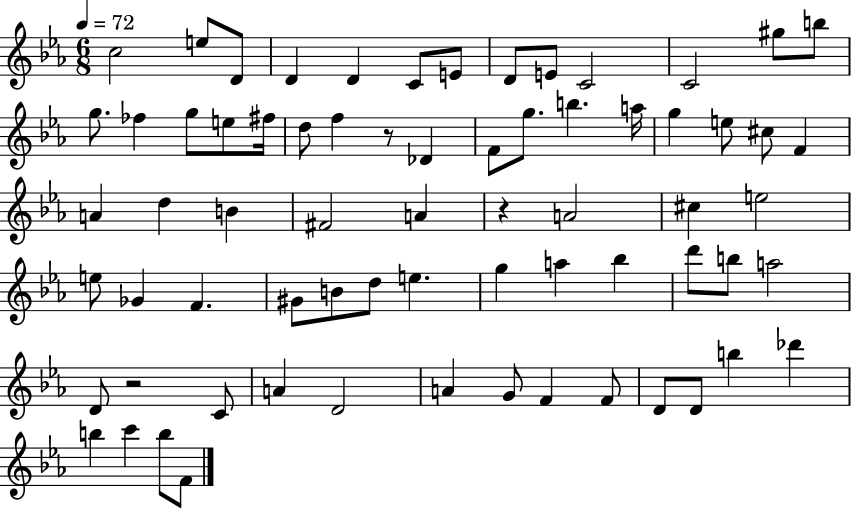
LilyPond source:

{
  \clef treble
  \numericTimeSignature
  \time 6/8
  \key ees \major
  \tempo 4 = 72
  c''2 e''8 d'8 | d'4 d'4 c'8 e'8 | d'8 e'8 c'2 | c'2 gis''8 b''8 | \break g''8. fes''4 g''8 e''8 fis''16 | d''8 f''4 r8 des'4 | f'8 g''8. b''4. a''16 | g''4 e''8 cis''8 f'4 | \break a'4 d''4 b'4 | fis'2 a'4 | r4 a'2 | cis''4 e''2 | \break e''8 ges'4 f'4. | gis'8 b'8 d''8 e''4. | g''4 a''4 bes''4 | d'''8 b''8 a''2 | \break d'8 r2 c'8 | a'4 d'2 | a'4 g'8 f'4 f'8 | d'8 d'8 b''4 des'''4 | \break b''4 c'''4 b''8 f'8 | \bar "|."
}